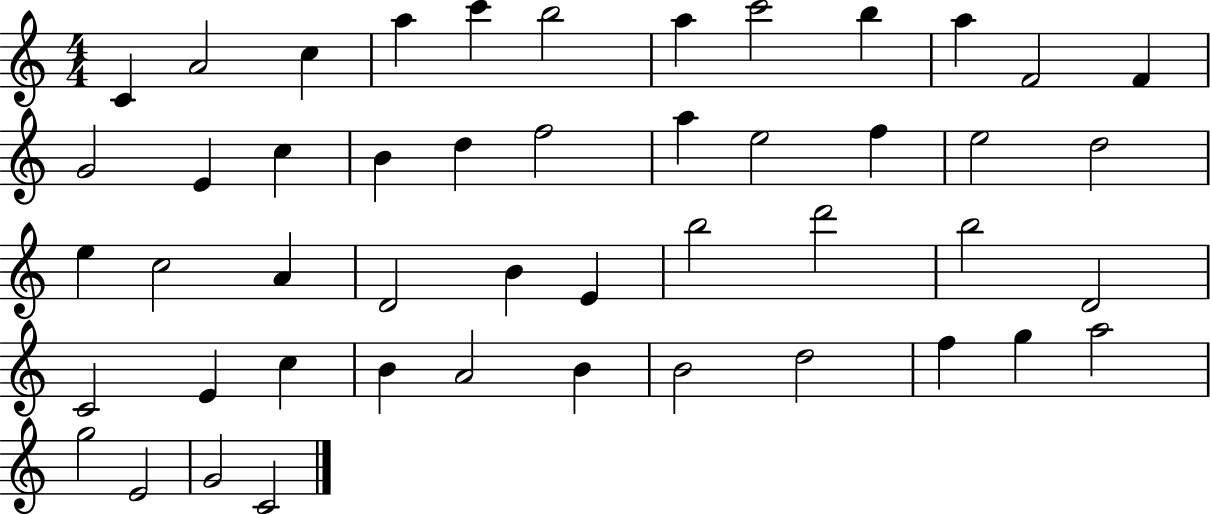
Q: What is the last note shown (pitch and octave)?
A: C4